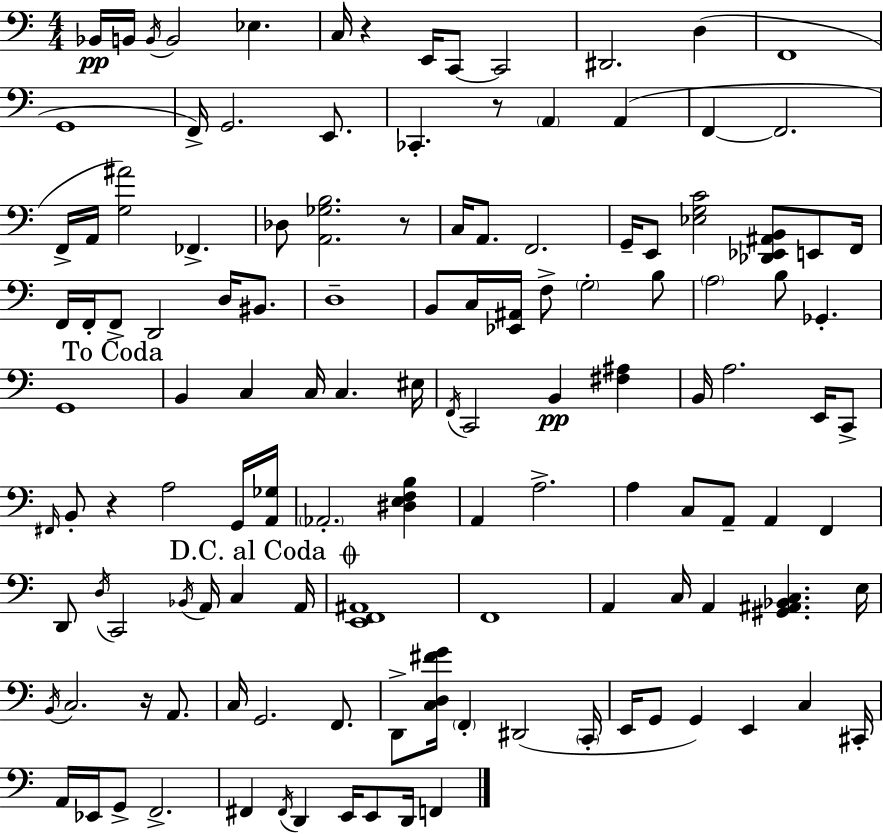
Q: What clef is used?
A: bass